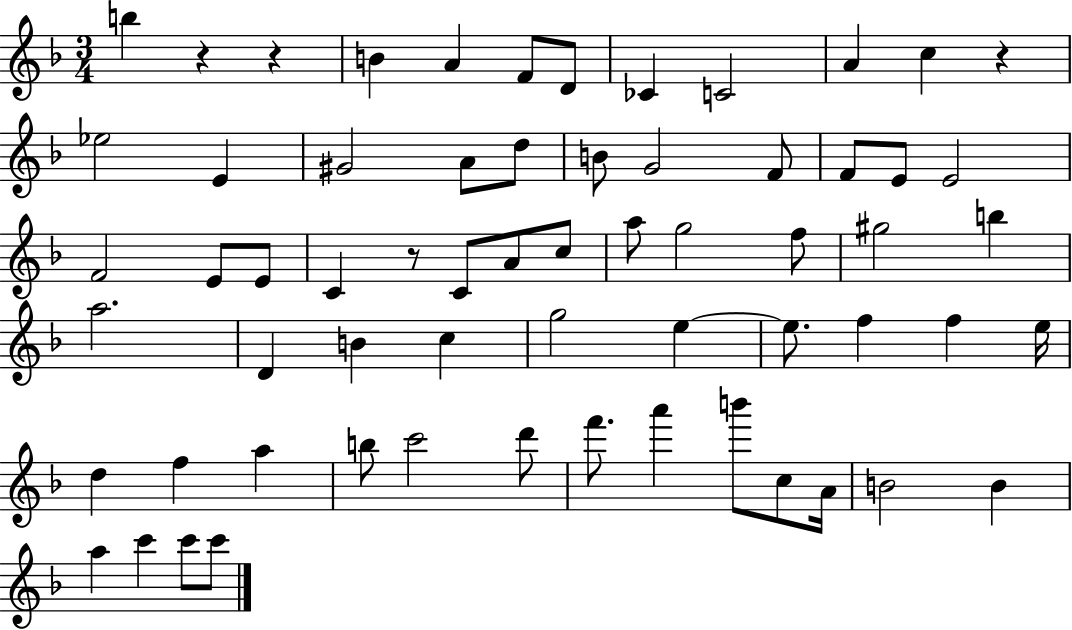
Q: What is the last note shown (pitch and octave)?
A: C6